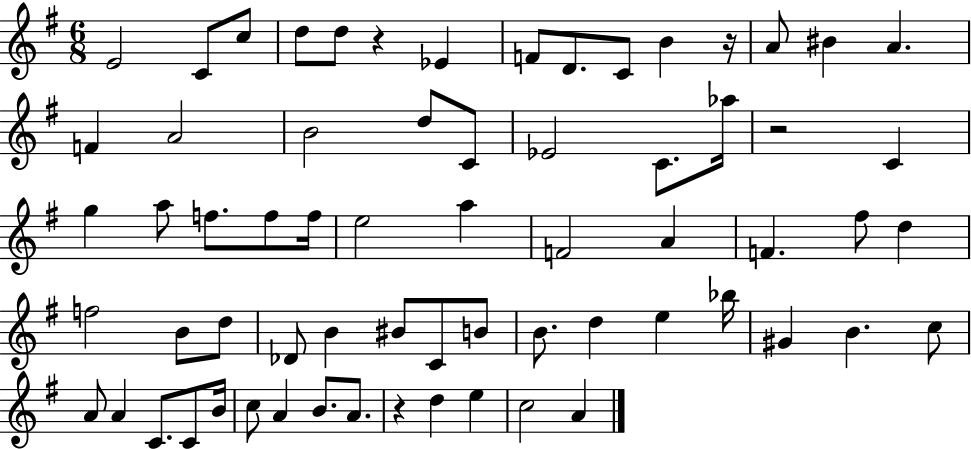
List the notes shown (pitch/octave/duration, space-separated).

E4/h C4/e C5/e D5/e D5/e R/q Eb4/q F4/e D4/e. C4/e B4/q R/s A4/e B#4/q A4/q. F4/q A4/h B4/h D5/e C4/e Eb4/h C4/e. Ab5/s R/h C4/q G5/q A5/e F5/e. F5/e F5/s E5/h A5/q F4/h A4/q F4/q. F#5/e D5/q F5/h B4/e D5/e Db4/e B4/q B#4/e C4/e B4/e B4/e. D5/q E5/q Bb5/s G#4/q B4/q. C5/e A4/e A4/q C4/e. C4/e B4/s C5/e A4/q B4/e. A4/e. R/q D5/q E5/q C5/h A4/q